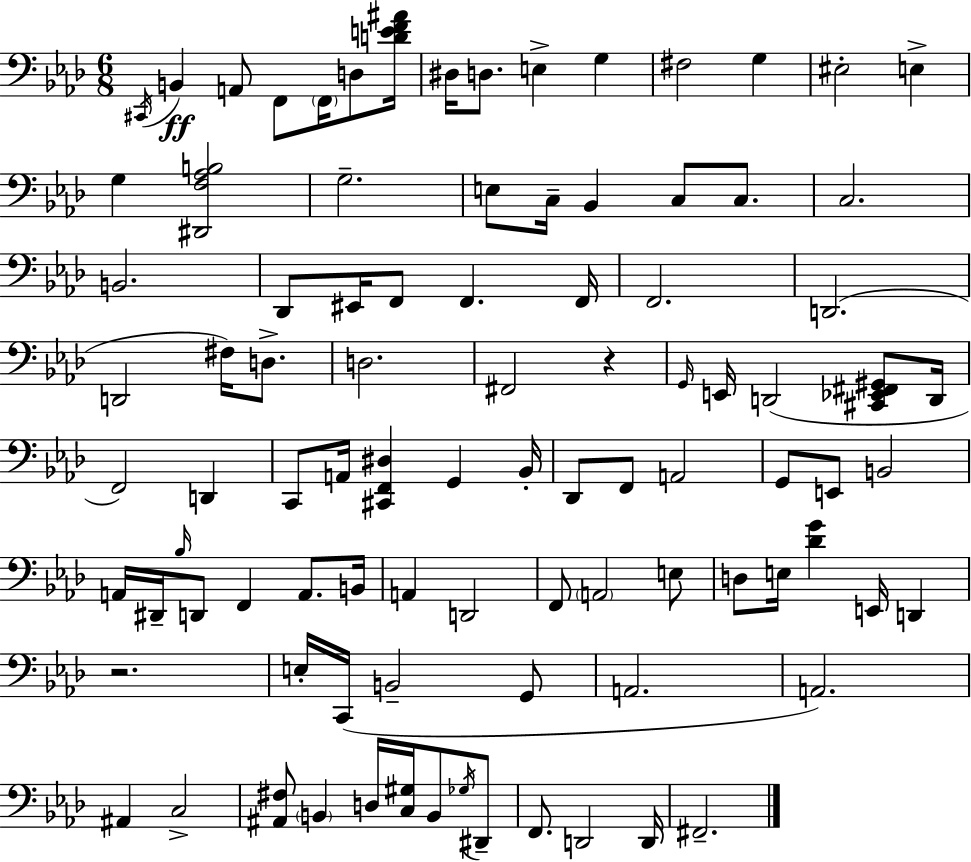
{
  \clef bass
  \numericTimeSignature
  \time 6/8
  \key aes \major
  \acciaccatura { cis,16 }\ff b,4 a,8 f,8 \parenthesize f,16 d8 <d' e' f' ais'>16 | dis16 d8. e4-> g4 | fis2 g4 | eis2-. e4-> | \break g4 <dis, f aes b>2 | g2.-- | e8 c16-- bes,4 c8 c8. | c2. | \break b,2. | des,8 eis,16 f,8 f,4. f,16 | f,2. | d,2.( | \break d,2 fis16) d8.-> | d2. | fis,2 r4 | \grace { g,16 } e,16 d,2( <cis, ees, fis, gis,>8 d,16 | \break f,2) d,4 | c,8 a,16 <cis, f, dis>4 g,4 bes,16-. | des,8 f,8 a,2 | g,8 e,8 b,2 | \break a,16 dis,16-- \grace { bes16 } d,8 f,4 a,8. b,16 | a,4 d,2 | f,8 \parenthesize a,2 e8 | d8 e16 <des' g'>4 e,16 d,4 | \break r2. | e16-. c,16( b,2-- g,8 | a,2. | a,2.) | \break ais,4 c2-> | <ais, fis>8 \parenthesize b,4 d16 <c gis>16 b,8 \acciaccatura { ges16 } dis,8-- | f,8. d,2 d,16 | fis,2.-- | \break \bar "|."
}